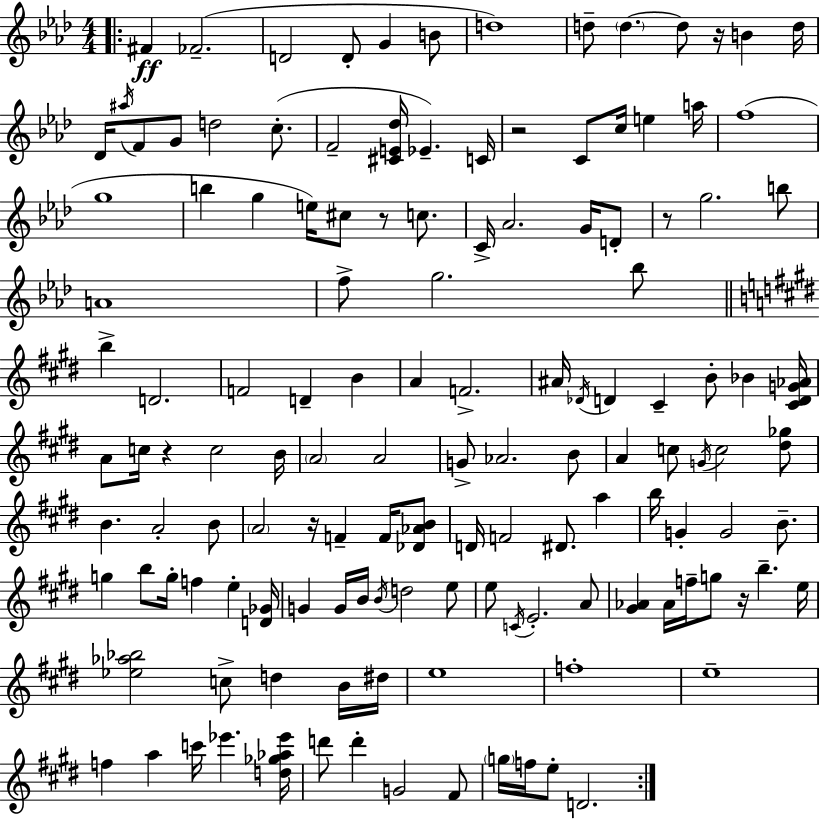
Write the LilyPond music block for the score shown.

{
  \clef treble
  \numericTimeSignature
  \time 4/4
  \key aes \major
  \repeat volta 2 { \bar ".|:" fis'4\ff fes'2.--( | d'2 d'8-. g'4 b'8 | d''1) | d''8-- \parenthesize d''4.~ d''8 r16 b'4 d''16 | \break des'16 \acciaccatura { ais''16 } f'8 g'8 d''2 c''8.-.( | f'2-- <cis' e' des''>16 ees'4.--) c'16 | r2 c'8 c''16 e''4 a''16 | f''1( | \break g''1 | b''4 g''4 e''16) cis''8 r8 c''8. | c'16-> aes'2. g'16 d'8-. | r8 g''2. b''8 | \break a'1 | f''8-> g''2. bes''8 | \bar "||" \break \key e \major b''4-> d'2. | f'2 d'4-- b'4 | a'4 f'2.-> | ais'16 \acciaccatura { des'16 } d'4 cis'4-- b'8-. bes'4 <cis' d' g' aes'>16 | \break a'8 c''16 r4 c''2 b'16 | \parenthesize a'2 a'2 | g'8-> aes'2. b'8 | a'4 c''8 \acciaccatura { g'16 } c''2 <dis'' ges''>8 | \break b'4. a'2-. b'8 | \parenthesize a'2 r16 f'4-- f'16 <des' aes' b'>8 | d'16 f'2 dis'8. a''4 | b''16 g'4-. g'2 b'8.-- | \break g''4 b''8 g''16-. f''4 e''4-. <d' ges'>16 | g'4 g'16 b'16 \acciaccatura { b'16 } d''2 e''8 | e''8 \acciaccatura { c'16 } e'2.-. a'8 | <gis' aes'>4 aes'16 f''16-- g''8 r16 b''4.-- e''16 | \break <ees'' aes'' bes''>2 c''8-> d''4 b'16 dis''16 | e''1 | f''1-. | e''1-- | \break f''4 a''4 c'''16 ees'''4. <d'' ges'' aes'' ees'''>16 | d'''8 d'''4-. g'2 fis'8 | \parenthesize g''16 f''16 e''8-. d'2. | }
}